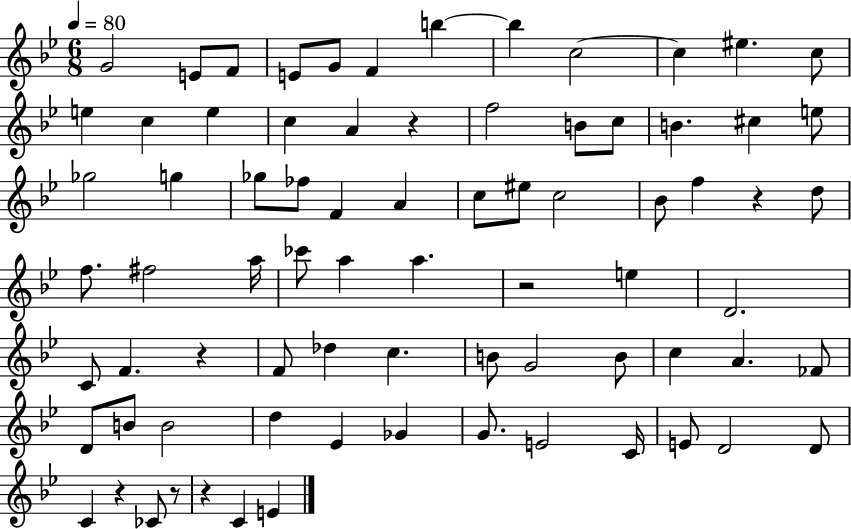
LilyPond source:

{
  \clef treble
  \numericTimeSignature
  \time 6/8
  \key bes \major
  \tempo 4 = 80
  g'2 e'8 f'8 | e'8 g'8 f'4 b''4~ | b''4 c''2~ | c''4 eis''4. c''8 | \break e''4 c''4 e''4 | c''4 a'4 r4 | f''2 b'8 c''8 | b'4. cis''4 e''8 | \break ges''2 g''4 | ges''8 fes''8 f'4 a'4 | c''8 eis''8 c''2 | bes'8 f''4 r4 d''8 | \break f''8. fis''2 a''16 | ces'''8 a''4 a''4. | r2 e''4 | d'2. | \break c'8 f'4. r4 | f'8 des''4 c''4. | b'8 g'2 b'8 | c''4 a'4. fes'8 | \break d'8 b'8 b'2 | d''4 ees'4 ges'4 | g'8. e'2 c'16 | e'8 d'2 d'8 | \break c'4 r4 ces'8 r8 | r4 c'4 e'4 | \bar "|."
}